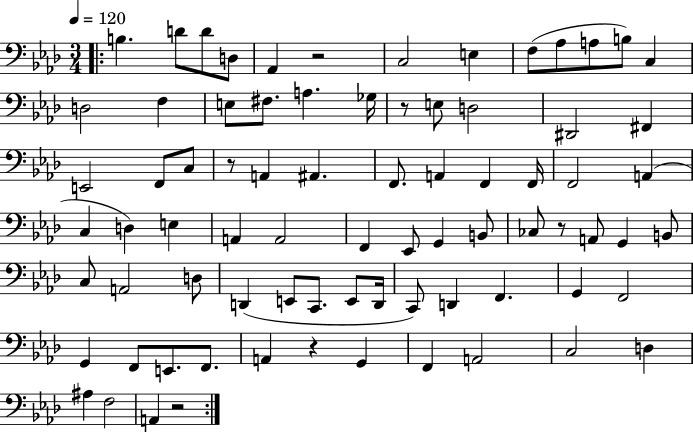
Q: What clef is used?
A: bass